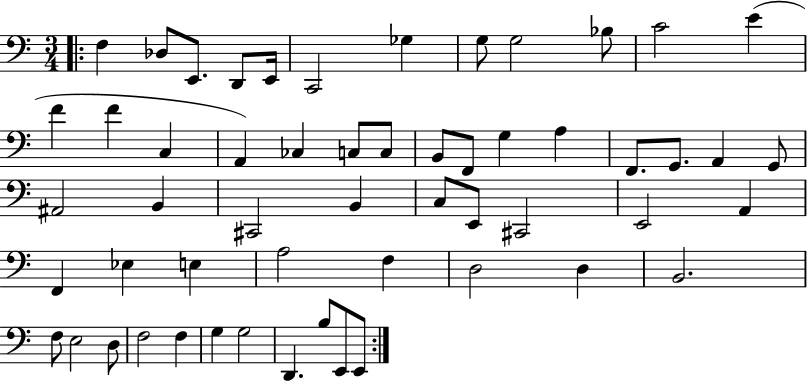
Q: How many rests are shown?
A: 0